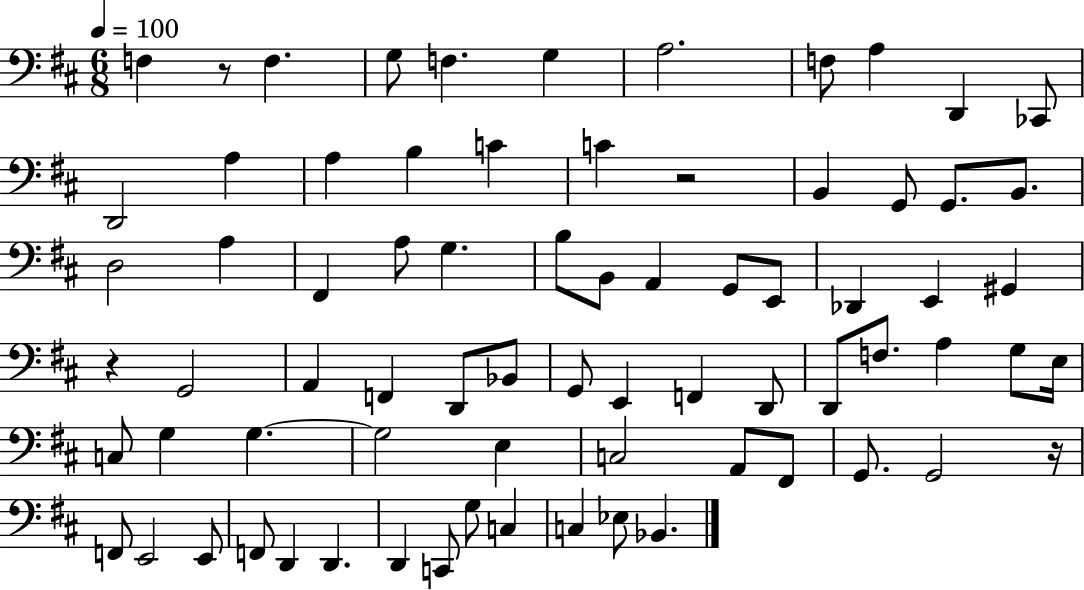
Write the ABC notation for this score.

X:1
T:
M:6/8
L:1/8
Q:1/4=100
K:D clef=bass
=F,2 z =F,3 | G, =F,3 G,2 | A,6 | =F, A,2 D,,2 _C,, |
D,,4 A,2 | A,2 B,2 =C2 | =C2 z4 | B,,2 G,, G,,3/2 B,,3/2 |
D,4 A,2 | F,,2 A, G,3 | B, B,, A,,2 G,, E,, | _D,,2 E,,2 ^G,,2 |
z2 G,,4 | A,,2 =F,,2 D,, _B,, | G,, E,,2 =F,,2 D,, | D,, =F,3/2 A,2 G, E,/2 |
=C, G,2 G,3- | G,4 E,2 | =C,4 A,, F,, | G,,3/2 G,,4 z/2 |
=F,, E,,4 E,, | =F,, D,,2 D,,3 | D,,2 =C,, G, =C,2 | =C,2 _E, _B,,3 |]